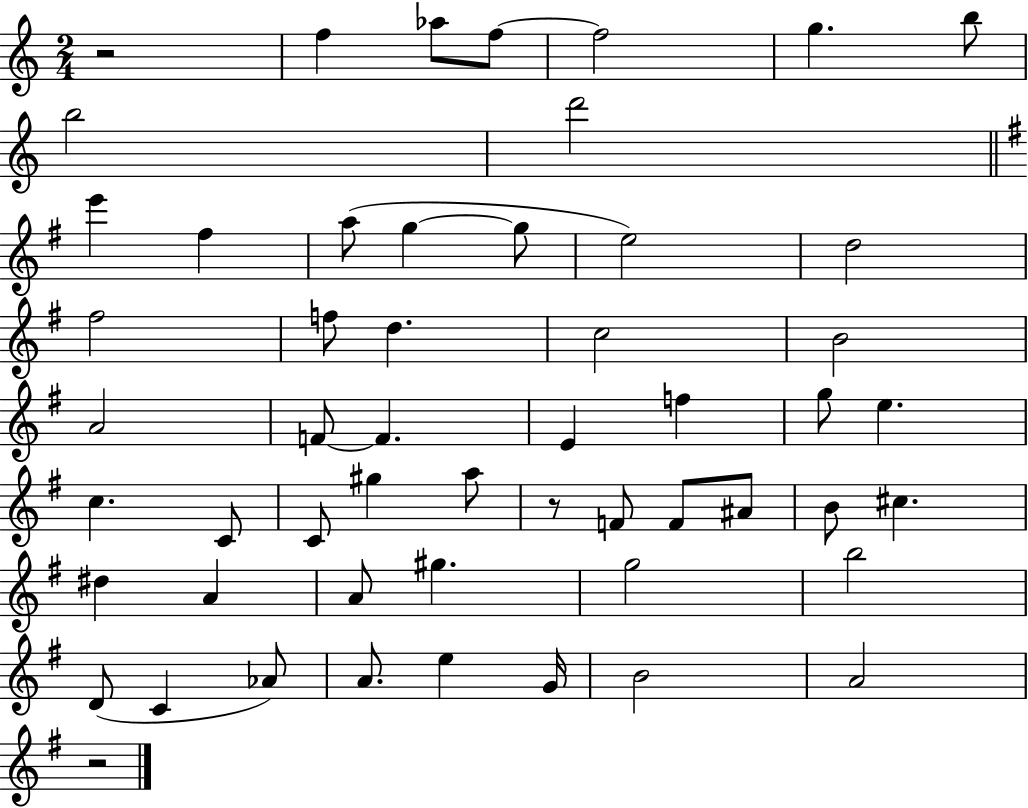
X:1
T:
M:2/4
L:1/8
K:C
z4 | f2 _a f- | f4 | g3 b |
b4 | d'4 ||
K:G
e'2 f2 | (a g2- g | e4) | d4 |
f4 | =f d3 | c4 | B4 |
A4 | =F- =F3 | E2 =f2 | g e3 |
c3 C | C ^g2 a | z =F =F ^A | B ^c3 |
^d2 A2 | A ^g3 | g4 | b4 |
(D C2 _A) | A3/2 e2 G/2 | B4 | A4 |
z4 |]